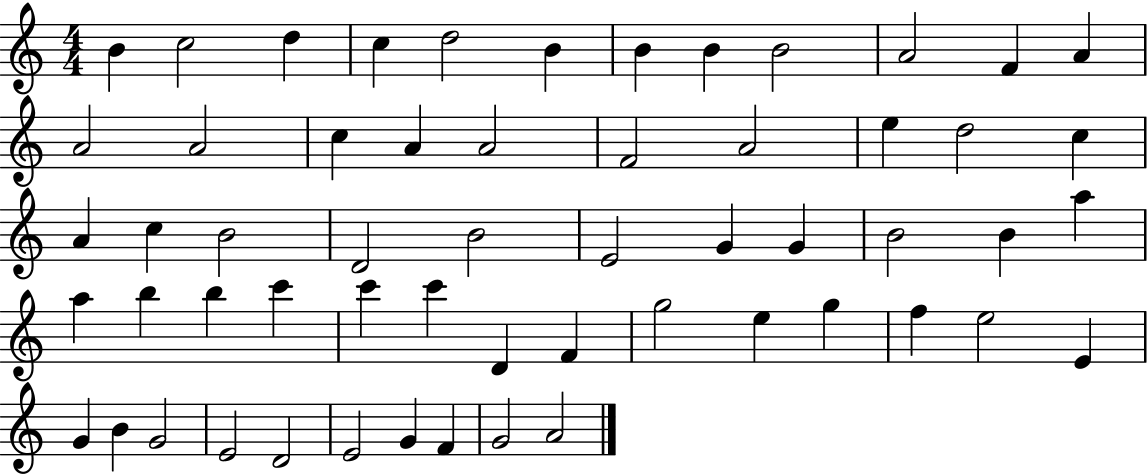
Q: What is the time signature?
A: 4/4